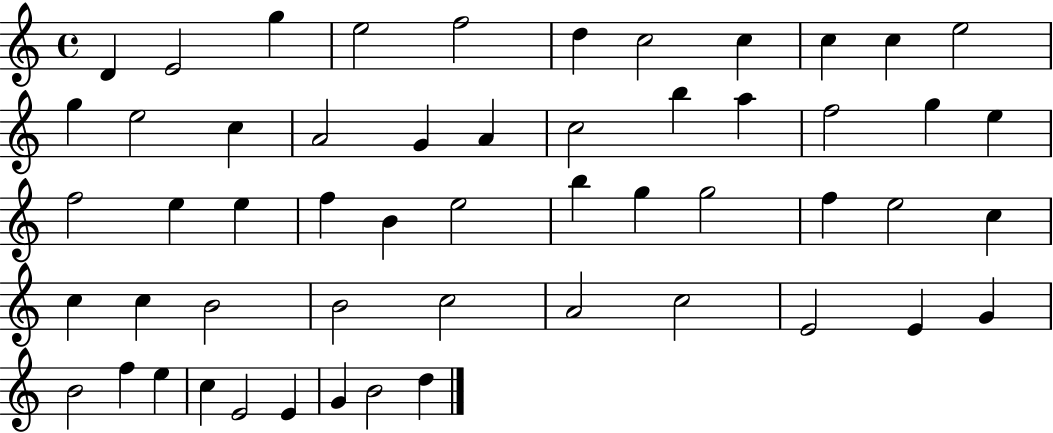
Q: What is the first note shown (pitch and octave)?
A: D4